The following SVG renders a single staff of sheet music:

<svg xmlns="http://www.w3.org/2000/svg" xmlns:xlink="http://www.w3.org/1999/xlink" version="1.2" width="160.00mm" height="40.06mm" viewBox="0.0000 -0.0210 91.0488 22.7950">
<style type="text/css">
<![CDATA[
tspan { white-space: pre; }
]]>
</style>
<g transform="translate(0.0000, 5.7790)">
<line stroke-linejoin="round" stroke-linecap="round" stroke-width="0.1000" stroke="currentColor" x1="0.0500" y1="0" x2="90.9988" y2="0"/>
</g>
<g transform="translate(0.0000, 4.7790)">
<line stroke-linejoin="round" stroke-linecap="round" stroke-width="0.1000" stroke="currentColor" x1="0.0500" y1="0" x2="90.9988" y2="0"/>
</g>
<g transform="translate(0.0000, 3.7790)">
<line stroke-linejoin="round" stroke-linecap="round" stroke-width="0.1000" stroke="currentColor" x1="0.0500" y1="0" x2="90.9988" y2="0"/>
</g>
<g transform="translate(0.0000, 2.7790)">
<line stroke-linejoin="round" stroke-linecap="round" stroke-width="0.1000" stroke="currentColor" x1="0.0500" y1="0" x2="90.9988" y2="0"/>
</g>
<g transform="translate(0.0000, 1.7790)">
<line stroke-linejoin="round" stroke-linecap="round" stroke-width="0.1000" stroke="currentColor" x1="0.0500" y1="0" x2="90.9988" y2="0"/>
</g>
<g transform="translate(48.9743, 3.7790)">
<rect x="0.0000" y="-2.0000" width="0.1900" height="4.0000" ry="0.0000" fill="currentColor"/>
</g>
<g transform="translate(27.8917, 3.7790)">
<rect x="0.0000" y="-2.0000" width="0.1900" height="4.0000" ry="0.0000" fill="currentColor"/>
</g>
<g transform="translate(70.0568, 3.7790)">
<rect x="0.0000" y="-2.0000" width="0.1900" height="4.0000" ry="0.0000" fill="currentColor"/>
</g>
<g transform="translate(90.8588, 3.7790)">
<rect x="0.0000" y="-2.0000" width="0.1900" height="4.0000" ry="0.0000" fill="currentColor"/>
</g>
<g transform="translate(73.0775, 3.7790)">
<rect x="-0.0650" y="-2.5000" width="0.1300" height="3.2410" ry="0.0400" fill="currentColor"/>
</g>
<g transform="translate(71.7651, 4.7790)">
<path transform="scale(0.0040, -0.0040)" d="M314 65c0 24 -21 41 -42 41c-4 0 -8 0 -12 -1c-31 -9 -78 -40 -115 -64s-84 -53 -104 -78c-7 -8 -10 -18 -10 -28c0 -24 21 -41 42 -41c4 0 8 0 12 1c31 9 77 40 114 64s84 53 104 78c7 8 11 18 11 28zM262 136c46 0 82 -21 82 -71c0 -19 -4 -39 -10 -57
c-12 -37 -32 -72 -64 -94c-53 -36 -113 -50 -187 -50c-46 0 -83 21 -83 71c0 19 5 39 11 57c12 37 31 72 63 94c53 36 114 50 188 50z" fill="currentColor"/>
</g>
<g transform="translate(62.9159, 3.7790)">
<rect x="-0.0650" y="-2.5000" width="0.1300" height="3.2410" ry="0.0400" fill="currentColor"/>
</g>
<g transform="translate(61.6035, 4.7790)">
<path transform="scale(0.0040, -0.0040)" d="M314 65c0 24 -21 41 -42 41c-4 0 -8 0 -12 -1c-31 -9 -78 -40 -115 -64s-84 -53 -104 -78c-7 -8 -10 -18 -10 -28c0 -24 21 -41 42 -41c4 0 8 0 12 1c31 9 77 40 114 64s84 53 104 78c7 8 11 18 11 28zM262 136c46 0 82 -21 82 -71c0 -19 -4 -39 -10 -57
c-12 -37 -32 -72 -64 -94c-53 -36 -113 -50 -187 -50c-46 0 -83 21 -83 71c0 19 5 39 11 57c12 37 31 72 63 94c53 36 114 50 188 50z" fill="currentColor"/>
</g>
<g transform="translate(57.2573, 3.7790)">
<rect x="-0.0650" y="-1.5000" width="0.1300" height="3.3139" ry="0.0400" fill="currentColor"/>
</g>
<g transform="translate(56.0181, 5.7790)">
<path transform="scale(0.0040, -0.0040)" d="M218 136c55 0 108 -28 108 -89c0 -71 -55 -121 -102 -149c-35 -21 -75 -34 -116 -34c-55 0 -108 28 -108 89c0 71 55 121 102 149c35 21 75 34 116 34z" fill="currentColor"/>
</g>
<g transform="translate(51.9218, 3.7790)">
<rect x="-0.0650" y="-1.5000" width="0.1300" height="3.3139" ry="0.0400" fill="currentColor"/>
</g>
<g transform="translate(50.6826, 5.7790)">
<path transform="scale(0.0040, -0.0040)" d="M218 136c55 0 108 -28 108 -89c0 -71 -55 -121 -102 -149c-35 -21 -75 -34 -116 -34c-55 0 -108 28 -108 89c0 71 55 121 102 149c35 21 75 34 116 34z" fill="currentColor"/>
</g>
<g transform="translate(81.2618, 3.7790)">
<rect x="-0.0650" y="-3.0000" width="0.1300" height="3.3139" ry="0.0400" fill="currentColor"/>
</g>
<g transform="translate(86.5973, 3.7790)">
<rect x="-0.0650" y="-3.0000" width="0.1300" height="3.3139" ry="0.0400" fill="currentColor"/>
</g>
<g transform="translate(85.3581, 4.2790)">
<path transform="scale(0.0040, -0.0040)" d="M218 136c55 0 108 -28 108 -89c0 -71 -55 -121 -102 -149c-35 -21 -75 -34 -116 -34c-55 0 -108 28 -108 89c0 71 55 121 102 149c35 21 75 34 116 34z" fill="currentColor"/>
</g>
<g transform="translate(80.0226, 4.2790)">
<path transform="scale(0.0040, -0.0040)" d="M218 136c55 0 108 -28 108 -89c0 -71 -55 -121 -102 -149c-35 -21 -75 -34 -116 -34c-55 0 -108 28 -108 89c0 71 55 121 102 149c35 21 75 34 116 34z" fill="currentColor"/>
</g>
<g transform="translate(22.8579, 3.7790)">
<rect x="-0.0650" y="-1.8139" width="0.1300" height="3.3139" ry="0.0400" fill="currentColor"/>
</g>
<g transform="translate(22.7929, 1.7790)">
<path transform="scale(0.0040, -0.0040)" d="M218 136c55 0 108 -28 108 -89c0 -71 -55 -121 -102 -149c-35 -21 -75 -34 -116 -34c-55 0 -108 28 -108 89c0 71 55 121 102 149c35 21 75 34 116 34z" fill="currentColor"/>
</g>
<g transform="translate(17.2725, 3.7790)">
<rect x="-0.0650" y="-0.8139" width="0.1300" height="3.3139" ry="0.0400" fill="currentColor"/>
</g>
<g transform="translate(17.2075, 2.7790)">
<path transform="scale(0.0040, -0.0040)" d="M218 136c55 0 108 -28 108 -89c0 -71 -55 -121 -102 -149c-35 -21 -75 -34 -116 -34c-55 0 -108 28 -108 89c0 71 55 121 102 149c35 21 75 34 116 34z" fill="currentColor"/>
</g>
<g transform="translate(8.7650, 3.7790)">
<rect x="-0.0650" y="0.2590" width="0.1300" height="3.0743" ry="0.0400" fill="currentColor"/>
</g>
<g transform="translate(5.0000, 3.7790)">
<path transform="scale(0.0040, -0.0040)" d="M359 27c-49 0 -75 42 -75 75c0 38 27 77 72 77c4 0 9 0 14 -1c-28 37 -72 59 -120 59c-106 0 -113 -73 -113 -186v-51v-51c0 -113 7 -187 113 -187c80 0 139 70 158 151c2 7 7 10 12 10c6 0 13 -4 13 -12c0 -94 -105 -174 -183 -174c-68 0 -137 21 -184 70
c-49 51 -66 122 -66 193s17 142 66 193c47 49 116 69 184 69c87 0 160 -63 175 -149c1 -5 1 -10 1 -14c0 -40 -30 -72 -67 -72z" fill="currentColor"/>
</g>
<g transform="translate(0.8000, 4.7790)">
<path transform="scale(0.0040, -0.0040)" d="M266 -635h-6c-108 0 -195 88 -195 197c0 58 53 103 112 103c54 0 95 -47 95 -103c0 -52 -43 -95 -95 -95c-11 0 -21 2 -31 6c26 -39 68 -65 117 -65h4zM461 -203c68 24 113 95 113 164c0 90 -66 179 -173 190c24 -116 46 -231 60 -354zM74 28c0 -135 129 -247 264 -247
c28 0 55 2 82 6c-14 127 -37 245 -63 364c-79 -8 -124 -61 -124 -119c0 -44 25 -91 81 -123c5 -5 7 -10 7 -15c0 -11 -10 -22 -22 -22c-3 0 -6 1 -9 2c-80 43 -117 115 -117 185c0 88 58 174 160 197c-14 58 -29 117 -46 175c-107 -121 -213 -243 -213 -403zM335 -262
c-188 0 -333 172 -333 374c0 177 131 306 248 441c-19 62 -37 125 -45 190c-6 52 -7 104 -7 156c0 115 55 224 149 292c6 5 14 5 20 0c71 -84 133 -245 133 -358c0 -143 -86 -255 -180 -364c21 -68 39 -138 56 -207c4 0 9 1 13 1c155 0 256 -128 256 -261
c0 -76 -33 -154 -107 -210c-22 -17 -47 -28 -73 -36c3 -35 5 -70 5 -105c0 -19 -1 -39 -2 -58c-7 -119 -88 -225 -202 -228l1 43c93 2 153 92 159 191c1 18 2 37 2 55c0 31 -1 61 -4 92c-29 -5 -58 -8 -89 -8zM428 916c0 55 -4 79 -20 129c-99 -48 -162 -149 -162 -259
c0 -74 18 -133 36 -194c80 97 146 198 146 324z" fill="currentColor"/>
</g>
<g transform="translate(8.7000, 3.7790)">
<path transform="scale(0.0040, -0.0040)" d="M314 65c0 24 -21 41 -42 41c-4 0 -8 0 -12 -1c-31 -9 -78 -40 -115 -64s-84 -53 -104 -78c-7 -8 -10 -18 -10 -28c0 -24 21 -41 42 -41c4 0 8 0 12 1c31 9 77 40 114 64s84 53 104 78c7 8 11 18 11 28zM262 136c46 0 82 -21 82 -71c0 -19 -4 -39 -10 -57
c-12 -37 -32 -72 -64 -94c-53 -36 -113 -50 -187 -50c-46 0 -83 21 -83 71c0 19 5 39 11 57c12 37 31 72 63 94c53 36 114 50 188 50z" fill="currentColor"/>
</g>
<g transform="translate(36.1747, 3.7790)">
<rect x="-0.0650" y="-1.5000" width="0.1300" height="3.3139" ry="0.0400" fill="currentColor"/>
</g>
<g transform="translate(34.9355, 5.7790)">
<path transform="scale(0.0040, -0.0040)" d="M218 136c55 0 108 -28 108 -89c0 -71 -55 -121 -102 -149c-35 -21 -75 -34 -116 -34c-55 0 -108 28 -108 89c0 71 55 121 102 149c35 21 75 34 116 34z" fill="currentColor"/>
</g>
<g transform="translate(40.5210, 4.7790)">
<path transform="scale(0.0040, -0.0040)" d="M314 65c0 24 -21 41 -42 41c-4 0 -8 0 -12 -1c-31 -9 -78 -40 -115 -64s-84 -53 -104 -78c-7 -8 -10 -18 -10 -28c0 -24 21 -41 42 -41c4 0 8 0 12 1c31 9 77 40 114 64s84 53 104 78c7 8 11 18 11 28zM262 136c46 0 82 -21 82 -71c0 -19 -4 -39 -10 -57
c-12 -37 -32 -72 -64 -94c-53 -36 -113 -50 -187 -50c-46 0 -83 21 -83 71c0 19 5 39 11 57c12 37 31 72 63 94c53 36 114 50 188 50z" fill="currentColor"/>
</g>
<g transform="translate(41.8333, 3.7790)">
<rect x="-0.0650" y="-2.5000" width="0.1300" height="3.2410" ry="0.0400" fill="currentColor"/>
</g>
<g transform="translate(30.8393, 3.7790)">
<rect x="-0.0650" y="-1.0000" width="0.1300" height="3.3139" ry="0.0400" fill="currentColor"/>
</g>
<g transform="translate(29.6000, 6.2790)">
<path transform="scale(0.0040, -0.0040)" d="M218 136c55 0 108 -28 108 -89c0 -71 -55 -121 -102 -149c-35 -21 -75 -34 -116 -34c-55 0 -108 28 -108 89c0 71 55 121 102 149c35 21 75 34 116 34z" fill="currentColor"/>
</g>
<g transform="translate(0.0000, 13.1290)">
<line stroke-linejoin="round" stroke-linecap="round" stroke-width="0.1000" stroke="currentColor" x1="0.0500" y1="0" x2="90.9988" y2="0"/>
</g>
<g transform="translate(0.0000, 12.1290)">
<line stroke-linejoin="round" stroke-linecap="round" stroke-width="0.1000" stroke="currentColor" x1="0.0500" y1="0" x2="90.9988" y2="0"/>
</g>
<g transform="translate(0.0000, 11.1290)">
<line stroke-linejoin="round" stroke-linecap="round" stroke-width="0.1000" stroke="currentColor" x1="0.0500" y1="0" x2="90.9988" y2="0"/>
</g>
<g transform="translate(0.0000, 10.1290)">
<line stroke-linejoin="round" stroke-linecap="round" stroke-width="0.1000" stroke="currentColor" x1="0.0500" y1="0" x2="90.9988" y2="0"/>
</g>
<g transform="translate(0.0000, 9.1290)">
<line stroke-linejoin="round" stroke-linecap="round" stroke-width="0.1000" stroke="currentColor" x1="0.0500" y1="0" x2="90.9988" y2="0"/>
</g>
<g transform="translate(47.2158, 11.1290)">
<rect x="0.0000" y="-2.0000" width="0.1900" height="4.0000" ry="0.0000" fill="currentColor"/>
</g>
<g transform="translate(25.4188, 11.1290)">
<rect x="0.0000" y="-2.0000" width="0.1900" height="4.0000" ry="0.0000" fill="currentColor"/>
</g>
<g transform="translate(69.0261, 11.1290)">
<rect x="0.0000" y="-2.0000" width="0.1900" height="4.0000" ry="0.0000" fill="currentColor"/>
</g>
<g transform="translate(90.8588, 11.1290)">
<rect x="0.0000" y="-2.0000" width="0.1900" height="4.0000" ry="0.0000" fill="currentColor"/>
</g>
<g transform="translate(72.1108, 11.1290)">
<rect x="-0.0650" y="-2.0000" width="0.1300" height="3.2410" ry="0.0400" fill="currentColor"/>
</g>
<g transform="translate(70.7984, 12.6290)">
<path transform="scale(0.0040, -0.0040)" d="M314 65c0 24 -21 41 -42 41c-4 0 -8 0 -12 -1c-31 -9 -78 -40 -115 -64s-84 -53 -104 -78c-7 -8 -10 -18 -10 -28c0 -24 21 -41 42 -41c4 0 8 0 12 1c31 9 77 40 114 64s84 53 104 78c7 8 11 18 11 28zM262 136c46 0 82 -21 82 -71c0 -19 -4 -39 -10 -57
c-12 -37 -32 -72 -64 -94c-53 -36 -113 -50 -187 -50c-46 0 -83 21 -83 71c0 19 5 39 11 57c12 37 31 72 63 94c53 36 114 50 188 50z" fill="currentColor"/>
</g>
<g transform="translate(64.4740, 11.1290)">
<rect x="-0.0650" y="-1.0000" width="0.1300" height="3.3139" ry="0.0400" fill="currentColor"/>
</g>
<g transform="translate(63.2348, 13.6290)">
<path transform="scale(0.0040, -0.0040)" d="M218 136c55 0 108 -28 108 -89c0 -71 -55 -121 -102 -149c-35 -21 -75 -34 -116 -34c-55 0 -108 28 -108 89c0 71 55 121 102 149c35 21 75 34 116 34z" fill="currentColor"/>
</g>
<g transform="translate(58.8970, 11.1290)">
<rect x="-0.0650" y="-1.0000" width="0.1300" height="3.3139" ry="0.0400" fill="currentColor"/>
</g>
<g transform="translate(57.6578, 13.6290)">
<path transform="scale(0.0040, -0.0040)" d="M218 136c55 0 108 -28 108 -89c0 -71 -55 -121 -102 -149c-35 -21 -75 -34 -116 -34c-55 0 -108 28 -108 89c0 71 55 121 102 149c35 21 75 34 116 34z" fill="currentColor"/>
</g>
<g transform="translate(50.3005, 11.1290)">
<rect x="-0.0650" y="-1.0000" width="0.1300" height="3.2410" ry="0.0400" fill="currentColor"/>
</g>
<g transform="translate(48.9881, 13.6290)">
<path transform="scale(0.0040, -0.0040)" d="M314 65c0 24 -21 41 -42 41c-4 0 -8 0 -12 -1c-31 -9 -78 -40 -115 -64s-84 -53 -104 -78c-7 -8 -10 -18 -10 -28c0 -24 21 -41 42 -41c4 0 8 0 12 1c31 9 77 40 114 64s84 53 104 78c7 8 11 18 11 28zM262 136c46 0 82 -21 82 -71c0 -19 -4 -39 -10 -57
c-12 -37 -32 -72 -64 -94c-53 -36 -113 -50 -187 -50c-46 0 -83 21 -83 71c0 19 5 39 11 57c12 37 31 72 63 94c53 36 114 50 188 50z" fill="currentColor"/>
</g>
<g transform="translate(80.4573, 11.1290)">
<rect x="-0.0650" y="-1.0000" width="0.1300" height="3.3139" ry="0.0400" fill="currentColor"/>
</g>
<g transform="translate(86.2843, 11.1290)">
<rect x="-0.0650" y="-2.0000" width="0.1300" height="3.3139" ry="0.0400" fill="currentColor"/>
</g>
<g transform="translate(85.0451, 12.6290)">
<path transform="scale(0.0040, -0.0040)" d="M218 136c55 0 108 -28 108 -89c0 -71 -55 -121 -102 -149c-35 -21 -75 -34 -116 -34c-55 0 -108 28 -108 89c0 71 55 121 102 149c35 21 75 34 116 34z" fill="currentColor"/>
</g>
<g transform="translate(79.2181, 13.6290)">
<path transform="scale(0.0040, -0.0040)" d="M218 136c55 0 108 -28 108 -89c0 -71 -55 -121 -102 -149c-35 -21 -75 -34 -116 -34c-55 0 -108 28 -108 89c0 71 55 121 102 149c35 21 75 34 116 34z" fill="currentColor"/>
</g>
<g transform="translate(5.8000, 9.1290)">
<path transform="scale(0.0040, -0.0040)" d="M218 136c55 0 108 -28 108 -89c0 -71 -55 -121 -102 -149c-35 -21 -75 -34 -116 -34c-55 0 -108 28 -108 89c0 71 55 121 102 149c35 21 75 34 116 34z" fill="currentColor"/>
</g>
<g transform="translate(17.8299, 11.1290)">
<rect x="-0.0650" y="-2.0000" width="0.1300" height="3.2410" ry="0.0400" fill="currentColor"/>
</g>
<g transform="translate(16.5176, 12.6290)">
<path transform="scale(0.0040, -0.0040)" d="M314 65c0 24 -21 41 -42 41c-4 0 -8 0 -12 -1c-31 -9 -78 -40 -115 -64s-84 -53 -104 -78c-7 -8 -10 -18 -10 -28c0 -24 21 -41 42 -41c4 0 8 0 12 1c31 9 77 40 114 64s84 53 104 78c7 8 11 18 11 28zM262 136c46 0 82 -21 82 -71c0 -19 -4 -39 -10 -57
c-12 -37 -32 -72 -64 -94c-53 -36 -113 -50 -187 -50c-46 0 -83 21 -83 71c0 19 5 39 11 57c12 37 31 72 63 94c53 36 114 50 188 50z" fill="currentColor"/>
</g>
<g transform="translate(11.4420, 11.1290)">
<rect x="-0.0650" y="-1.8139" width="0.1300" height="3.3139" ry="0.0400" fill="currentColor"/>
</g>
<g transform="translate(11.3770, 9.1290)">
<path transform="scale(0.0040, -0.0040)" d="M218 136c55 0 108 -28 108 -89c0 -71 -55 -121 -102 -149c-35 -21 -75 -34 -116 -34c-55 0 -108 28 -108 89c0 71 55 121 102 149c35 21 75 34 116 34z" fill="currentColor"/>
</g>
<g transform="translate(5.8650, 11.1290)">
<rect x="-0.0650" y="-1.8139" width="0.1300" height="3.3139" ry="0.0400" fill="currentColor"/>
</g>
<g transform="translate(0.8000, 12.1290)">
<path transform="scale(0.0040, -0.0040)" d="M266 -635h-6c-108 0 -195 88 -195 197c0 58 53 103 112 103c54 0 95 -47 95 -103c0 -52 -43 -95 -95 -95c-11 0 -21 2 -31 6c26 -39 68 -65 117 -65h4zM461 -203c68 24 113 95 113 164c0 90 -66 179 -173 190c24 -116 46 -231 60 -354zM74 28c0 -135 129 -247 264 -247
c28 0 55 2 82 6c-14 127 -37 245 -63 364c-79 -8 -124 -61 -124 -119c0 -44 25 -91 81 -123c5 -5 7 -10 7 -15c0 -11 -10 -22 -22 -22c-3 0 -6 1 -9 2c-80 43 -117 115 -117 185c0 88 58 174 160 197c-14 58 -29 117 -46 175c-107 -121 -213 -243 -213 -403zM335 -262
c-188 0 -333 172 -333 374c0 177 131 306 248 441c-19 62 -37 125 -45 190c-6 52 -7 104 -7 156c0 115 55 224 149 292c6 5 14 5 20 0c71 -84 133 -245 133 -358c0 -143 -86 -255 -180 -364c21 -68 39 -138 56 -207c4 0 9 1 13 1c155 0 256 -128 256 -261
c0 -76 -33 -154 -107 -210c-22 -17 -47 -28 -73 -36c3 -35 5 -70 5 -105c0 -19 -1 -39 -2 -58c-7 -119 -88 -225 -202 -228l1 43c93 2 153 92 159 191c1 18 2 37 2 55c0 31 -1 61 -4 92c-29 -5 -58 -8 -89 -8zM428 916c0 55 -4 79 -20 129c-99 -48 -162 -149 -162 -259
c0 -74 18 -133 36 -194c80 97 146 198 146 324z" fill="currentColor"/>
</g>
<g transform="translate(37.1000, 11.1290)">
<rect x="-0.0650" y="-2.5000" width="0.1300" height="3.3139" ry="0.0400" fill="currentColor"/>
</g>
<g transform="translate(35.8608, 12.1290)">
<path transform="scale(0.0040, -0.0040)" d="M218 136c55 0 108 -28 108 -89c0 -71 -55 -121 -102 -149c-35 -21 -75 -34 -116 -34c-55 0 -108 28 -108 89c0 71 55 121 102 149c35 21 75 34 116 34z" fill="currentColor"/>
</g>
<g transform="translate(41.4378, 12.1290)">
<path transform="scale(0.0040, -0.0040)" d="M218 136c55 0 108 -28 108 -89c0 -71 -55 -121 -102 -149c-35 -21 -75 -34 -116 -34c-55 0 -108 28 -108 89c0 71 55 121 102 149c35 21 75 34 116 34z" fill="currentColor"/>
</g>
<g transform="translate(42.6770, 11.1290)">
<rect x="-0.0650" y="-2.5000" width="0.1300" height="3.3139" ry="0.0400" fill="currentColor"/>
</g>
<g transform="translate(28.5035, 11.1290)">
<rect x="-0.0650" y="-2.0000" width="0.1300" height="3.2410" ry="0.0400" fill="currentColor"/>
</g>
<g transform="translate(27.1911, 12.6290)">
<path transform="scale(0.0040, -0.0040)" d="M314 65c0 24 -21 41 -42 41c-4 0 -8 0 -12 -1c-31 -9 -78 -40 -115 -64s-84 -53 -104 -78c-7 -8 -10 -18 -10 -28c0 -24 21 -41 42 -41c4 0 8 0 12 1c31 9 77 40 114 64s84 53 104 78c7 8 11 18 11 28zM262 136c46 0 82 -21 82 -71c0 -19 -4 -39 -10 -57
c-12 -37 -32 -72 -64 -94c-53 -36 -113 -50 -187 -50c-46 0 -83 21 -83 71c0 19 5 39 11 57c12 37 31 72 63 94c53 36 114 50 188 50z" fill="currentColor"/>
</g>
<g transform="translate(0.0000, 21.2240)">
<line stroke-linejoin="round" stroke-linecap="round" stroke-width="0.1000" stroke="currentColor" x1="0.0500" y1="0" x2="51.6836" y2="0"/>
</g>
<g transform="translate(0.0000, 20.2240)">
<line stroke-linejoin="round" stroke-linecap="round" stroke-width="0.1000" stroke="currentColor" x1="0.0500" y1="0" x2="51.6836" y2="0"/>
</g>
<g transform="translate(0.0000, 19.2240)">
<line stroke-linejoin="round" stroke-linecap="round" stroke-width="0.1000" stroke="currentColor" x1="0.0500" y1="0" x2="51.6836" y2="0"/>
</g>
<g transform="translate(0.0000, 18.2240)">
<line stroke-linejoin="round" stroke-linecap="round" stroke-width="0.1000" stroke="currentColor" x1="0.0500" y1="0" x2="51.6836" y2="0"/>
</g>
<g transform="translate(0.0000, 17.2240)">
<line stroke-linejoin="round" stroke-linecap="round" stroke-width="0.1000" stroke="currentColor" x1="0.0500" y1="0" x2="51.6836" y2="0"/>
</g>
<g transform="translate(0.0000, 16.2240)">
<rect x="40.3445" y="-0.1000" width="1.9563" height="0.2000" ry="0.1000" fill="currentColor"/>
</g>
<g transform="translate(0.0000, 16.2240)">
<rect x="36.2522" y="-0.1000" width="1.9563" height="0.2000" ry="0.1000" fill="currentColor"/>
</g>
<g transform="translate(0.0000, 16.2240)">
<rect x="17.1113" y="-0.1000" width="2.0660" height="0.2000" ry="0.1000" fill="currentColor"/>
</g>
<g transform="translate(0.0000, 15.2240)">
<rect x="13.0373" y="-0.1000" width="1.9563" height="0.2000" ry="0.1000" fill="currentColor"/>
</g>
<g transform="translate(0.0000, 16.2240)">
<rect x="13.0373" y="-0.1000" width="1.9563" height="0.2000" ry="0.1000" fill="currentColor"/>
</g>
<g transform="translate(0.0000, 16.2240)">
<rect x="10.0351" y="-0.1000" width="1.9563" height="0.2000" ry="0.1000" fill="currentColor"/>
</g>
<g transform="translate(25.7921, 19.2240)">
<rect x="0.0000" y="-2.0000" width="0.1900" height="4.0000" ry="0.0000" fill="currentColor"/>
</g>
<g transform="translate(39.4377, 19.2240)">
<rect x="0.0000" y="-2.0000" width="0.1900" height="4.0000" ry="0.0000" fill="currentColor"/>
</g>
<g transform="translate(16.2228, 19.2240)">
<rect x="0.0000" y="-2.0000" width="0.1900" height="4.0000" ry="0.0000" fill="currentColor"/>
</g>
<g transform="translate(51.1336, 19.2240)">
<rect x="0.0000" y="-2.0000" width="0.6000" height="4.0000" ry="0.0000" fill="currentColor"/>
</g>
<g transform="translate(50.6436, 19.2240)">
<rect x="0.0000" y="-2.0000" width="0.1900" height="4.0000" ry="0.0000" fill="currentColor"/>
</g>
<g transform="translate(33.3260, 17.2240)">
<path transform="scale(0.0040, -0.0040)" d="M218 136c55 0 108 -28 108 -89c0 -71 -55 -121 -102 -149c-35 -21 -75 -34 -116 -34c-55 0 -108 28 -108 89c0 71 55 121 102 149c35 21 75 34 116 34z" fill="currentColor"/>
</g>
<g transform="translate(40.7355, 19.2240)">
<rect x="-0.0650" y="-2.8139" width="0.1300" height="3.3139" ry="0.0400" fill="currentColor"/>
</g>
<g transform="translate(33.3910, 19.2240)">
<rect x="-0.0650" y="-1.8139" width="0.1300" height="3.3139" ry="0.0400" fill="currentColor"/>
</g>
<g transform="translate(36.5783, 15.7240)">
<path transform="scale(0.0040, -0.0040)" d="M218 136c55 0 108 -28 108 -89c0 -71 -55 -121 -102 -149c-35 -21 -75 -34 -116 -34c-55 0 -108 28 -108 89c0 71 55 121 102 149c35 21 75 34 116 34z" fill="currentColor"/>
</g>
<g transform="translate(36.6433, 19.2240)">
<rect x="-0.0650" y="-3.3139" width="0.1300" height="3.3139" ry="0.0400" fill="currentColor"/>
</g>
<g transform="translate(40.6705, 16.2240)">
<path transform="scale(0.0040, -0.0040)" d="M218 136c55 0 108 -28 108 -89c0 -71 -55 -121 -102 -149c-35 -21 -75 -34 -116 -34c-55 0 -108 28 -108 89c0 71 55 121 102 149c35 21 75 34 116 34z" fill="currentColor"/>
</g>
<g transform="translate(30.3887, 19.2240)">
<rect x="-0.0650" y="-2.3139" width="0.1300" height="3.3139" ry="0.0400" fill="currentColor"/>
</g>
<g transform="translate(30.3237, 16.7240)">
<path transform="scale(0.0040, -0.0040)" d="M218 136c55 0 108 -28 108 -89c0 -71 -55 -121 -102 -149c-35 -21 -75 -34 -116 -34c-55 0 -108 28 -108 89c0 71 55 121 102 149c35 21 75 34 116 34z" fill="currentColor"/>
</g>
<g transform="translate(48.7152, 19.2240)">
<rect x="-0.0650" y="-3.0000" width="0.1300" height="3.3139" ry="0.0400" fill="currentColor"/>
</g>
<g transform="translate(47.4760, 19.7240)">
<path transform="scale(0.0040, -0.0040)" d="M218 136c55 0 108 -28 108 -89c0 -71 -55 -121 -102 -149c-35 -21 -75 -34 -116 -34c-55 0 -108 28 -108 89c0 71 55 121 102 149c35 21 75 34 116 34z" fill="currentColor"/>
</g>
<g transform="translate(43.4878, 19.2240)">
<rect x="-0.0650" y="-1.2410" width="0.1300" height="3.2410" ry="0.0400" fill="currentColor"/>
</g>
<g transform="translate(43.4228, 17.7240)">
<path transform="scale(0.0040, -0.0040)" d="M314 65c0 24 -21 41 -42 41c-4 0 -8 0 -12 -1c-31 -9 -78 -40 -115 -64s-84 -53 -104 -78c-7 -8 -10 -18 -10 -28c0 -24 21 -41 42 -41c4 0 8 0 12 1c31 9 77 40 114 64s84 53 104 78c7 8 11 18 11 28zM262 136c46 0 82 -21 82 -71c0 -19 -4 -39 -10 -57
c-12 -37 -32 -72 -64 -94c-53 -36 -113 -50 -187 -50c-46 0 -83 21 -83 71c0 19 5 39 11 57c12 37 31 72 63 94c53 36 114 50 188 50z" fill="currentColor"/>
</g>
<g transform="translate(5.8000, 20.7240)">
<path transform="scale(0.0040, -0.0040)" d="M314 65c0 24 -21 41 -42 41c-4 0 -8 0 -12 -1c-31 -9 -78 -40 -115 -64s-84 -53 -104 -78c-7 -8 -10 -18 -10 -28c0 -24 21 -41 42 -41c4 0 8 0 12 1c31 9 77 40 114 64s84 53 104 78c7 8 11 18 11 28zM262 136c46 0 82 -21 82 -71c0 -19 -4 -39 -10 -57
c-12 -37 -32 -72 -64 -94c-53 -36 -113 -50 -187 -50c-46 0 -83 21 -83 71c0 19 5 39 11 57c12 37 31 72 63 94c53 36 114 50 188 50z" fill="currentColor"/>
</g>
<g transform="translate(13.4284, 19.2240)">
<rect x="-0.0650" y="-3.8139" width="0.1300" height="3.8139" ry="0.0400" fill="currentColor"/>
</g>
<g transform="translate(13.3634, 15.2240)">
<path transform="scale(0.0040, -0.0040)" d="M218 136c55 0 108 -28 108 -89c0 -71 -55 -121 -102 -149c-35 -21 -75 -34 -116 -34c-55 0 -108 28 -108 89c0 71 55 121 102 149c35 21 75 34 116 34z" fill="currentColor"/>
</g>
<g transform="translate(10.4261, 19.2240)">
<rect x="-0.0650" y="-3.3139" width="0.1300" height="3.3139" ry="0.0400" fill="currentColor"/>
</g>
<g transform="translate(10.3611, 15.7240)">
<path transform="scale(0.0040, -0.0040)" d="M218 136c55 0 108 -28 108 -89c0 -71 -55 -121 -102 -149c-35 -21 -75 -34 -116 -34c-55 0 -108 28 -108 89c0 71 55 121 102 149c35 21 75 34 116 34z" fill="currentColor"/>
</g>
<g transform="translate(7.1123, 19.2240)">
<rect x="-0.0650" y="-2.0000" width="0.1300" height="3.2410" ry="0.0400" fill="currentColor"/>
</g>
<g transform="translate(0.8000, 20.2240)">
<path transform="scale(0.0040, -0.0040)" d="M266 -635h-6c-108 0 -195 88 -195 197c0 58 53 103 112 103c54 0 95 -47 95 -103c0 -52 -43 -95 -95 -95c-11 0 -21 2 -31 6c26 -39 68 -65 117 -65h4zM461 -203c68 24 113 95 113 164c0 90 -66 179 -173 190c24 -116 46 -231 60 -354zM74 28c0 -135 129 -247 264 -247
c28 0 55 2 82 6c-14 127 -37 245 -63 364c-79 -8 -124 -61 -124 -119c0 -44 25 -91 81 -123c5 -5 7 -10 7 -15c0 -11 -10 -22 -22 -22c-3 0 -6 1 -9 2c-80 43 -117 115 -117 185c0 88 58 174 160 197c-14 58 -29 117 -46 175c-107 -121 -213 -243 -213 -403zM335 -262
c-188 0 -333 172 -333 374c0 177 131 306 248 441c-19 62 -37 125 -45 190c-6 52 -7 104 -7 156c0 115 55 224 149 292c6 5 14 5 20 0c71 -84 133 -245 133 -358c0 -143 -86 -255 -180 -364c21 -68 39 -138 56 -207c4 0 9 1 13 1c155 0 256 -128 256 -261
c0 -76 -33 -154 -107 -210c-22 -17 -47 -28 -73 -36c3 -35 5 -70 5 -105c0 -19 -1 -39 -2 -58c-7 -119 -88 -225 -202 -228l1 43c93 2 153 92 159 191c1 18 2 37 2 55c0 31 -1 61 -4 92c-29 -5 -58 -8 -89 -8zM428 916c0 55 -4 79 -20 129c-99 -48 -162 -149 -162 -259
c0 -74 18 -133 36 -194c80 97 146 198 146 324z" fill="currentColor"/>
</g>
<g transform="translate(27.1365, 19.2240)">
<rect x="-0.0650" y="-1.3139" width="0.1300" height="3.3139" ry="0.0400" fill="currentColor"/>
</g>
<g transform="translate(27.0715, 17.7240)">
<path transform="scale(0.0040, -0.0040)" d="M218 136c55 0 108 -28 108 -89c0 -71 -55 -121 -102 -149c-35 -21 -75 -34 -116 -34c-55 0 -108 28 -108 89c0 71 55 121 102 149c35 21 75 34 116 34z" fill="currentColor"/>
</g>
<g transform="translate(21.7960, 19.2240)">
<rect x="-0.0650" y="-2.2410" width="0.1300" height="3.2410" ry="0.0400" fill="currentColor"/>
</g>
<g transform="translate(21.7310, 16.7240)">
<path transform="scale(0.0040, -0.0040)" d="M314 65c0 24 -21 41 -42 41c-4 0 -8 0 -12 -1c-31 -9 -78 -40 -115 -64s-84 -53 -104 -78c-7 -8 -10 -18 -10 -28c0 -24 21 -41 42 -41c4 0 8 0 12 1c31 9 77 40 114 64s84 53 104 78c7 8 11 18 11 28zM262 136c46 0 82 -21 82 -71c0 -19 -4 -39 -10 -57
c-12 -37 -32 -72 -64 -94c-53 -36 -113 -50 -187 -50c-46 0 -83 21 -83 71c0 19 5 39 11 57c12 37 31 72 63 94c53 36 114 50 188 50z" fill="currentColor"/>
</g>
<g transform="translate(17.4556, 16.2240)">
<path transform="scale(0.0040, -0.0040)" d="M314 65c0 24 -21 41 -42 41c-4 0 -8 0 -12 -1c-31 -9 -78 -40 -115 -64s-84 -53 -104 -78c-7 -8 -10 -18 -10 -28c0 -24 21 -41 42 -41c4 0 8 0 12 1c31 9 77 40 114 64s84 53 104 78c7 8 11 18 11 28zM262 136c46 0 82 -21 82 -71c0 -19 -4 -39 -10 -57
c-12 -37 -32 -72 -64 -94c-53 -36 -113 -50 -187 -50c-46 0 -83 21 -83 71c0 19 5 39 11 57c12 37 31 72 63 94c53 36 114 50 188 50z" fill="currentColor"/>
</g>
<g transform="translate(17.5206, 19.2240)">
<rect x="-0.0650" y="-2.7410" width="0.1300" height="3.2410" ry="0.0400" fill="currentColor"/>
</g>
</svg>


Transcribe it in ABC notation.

X:1
T:
M:C
L:1/8
K:C
B4 d2 f2 | D2 E2 G4 | E2 E2 G4 | G4 A2 A2 |
f2 f2 F4 | F4 G2 G2 | D4 D2 D2 | F4 D2 F2 |
F4 b2 c'2 | a4 g4 | e2 g2 f2 b2 | a2 e4 A2 |]